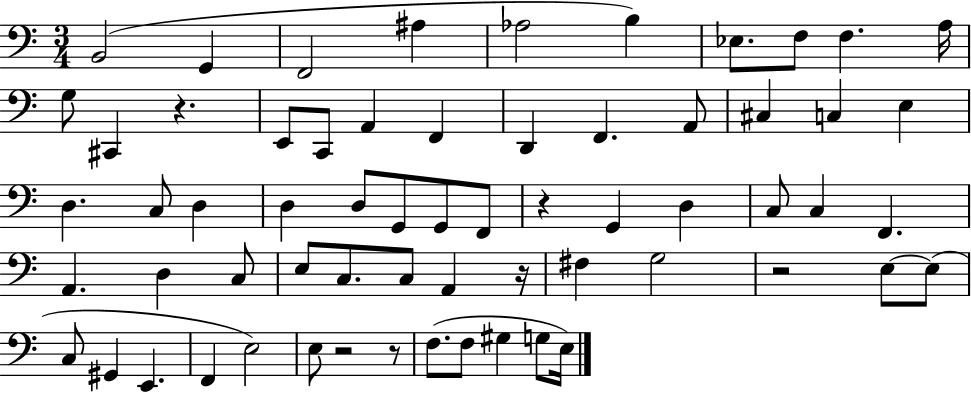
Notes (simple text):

B2/h G2/q F2/h A#3/q Ab3/h B3/q Eb3/e. F3/e F3/q. A3/s G3/e C#2/q R/q. E2/e C2/e A2/q F2/q D2/q F2/q. A2/e C#3/q C3/q E3/q D3/q. C3/e D3/q D3/q D3/e G2/e G2/e F2/e R/q G2/q D3/q C3/e C3/q F2/q. A2/q. D3/q C3/e E3/e C3/e. C3/e A2/q R/s F#3/q G3/h R/h E3/e E3/e C3/e G#2/q E2/q. F2/q E3/h E3/e R/h R/e F3/e. F3/e G#3/q G3/e E3/s